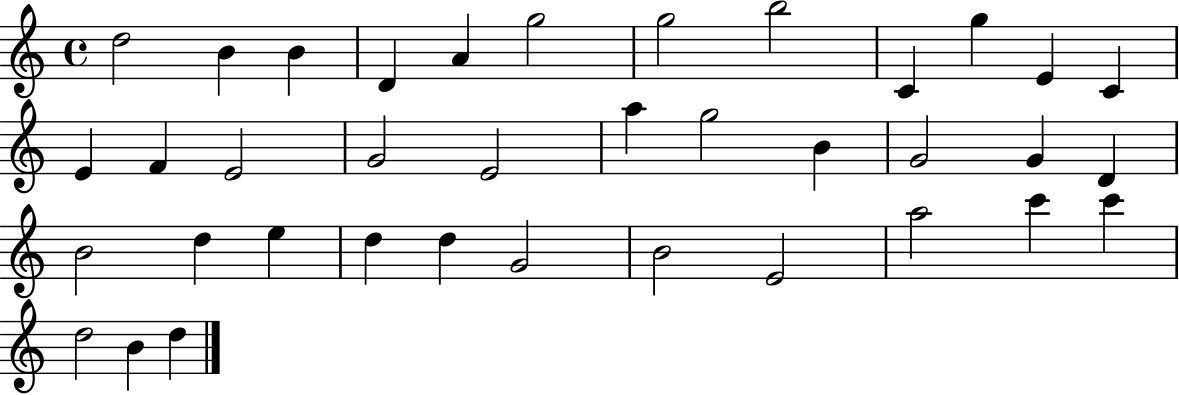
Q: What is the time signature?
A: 4/4